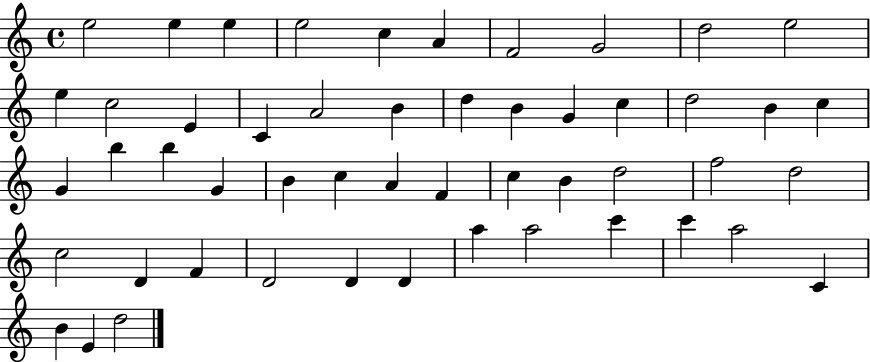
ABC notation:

X:1
T:
M:C
L:1/8
K:C
e4 e2 e2 | e4 c2 A2 | F4 G4 | d4 e4 |
e2 c4 E2 | C2 A4 B2 | d2 B2 G2 c2 | d4 B2 c2 |
G2 b2 b2 G2 | B2 c2 A2 F2 | c2 B2 d4 | f4 d4 |
c4 D2 F2 | D4 D2 D2 | a2 a4 c'2 | c'2 a4 C2 |
B2 E2 d4 |]